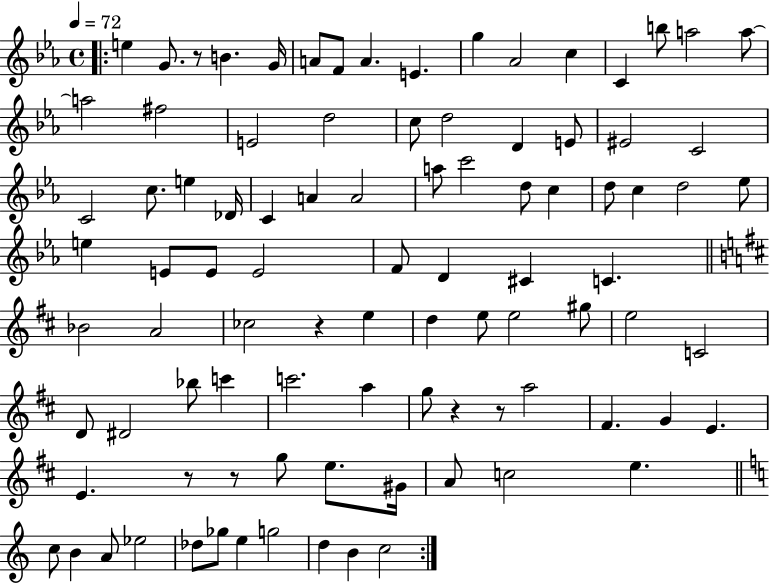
{
  \clef treble
  \time 4/4
  \defaultTimeSignature
  \key ees \major
  \tempo 4 = 72
  \repeat volta 2 { \bar ".|:" e''4 g'8. r8 b'4. g'16 | a'8 f'8 a'4. e'4. | g''4 aes'2 c''4 | c'4 b''8 a''2 a''8~ | \break a''2 fis''2 | e'2 d''2 | c''8 d''2 d'4 e'8 | eis'2 c'2 | \break c'2 c''8. e''4 des'16 | c'4 a'4 a'2 | a''8 c'''2 d''8 c''4 | d''8 c''4 d''2 ees''8 | \break e''4 e'8 e'8 e'2 | f'8 d'4 cis'4 c'4. | \bar "||" \break \key d \major bes'2 a'2 | ces''2 r4 e''4 | d''4 e''8 e''2 gis''8 | e''2 c'2 | \break d'8 dis'2 bes''8 c'''4 | c'''2. a''4 | g''8 r4 r8 a''2 | fis'4. g'4 e'4. | \break e'4. r8 r8 g''8 e''8. gis'16 | a'8 c''2 e''4. | \bar "||" \break \key c \major c''8 b'4 a'8 ees''2 | des''8 ges''8 e''4 g''2 | d''4 b'4 c''2 | }
}